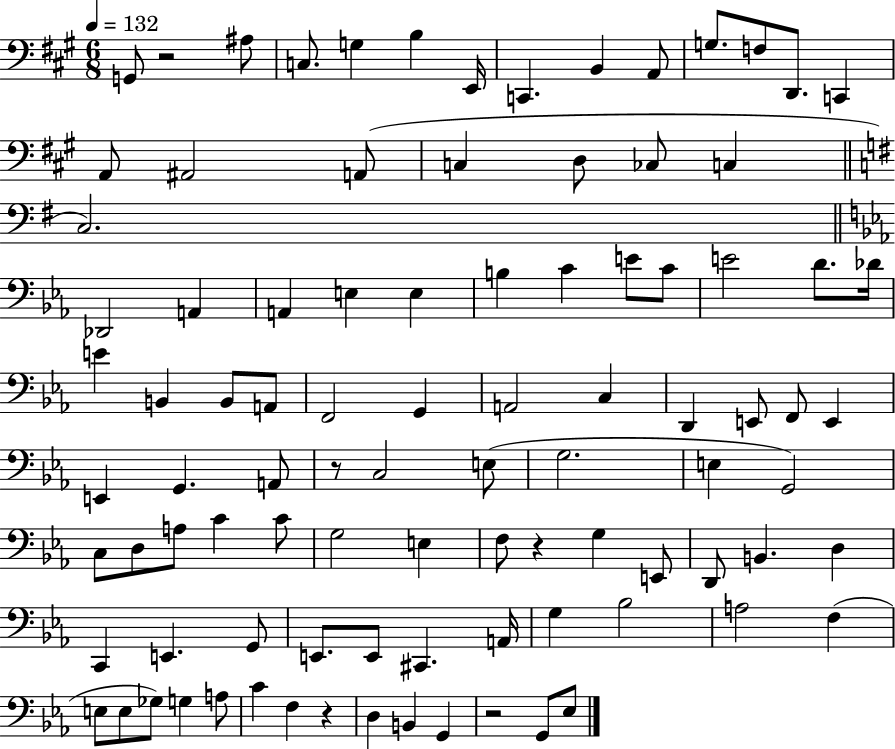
{
  \clef bass
  \numericTimeSignature
  \time 6/8
  \key a \major
  \tempo 4 = 132
  g,8 r2 ais8 | c8. g4 b4 e,16 | c,4. b,4 a,8 | g8. f8 d,8. c,4 | \break a,8 ais,2 a,8( | c4 d8 ces8 c4 | \bar "||" \break \key g \major c2.) | \bar "||" \break \key ees \major des,2 a,4 | a,4 e4 e4 | b4 c'4 e'8 c'8 | e'2 d'8. des'16 | \break e'4 b,4 b,8 a,8 | f,2 g,4 | a,2 c4 | d,4 e,8 f,8 e,4 | \break e,4 g,4. a,8 | r8 c2 e8( | g2. | e4 g,2) | \break c8 d8 a8 c'4 c'8 | g2 e4 | f8 r4 g4 e,8 | d,8 b,4. d4 | \break c,4 e,4. g,8 | e,8. e,8 cis,4. a,16 | g4 bes2 | a2 f4( | \break e8 e8 ges8) g4 a8 | c'4 f4 r4 | d4 b,4 g,4 | r2 g,8 ees8 | \break \bar "|."
}